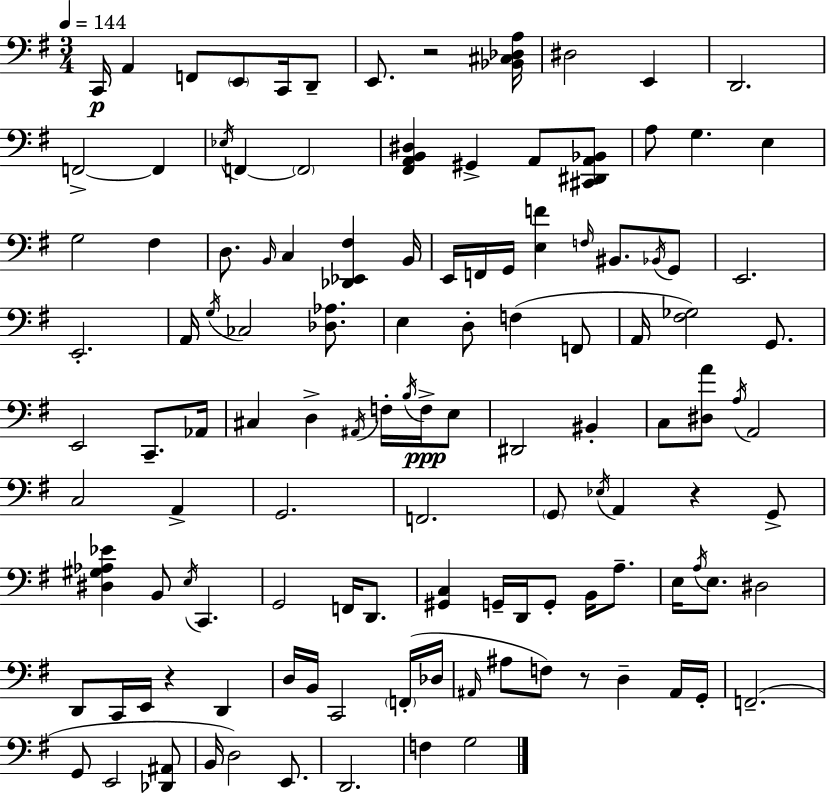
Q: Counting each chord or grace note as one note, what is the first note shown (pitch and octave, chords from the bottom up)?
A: C2